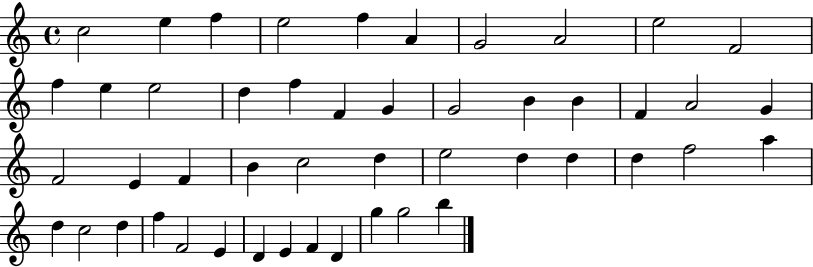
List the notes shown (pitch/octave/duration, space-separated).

C5/h E5/q F5/q E5/h F5/q A4/q G4/h A4/h E5/h F4/h F5/q E5/q E5/h D5/q F5/q F4/q G4/q G4/h B4/q B4/q F4/q A4/h G4/q F4/h E4/q F4/q B4/q C5/h D5/q E5/h D5/q D5/q D5/q F5/h A5/q D5/q C5/h D5/q F5/q F4/h E4/q D4/q E4/q F4/q D4/q G5/q G5/h B5/q